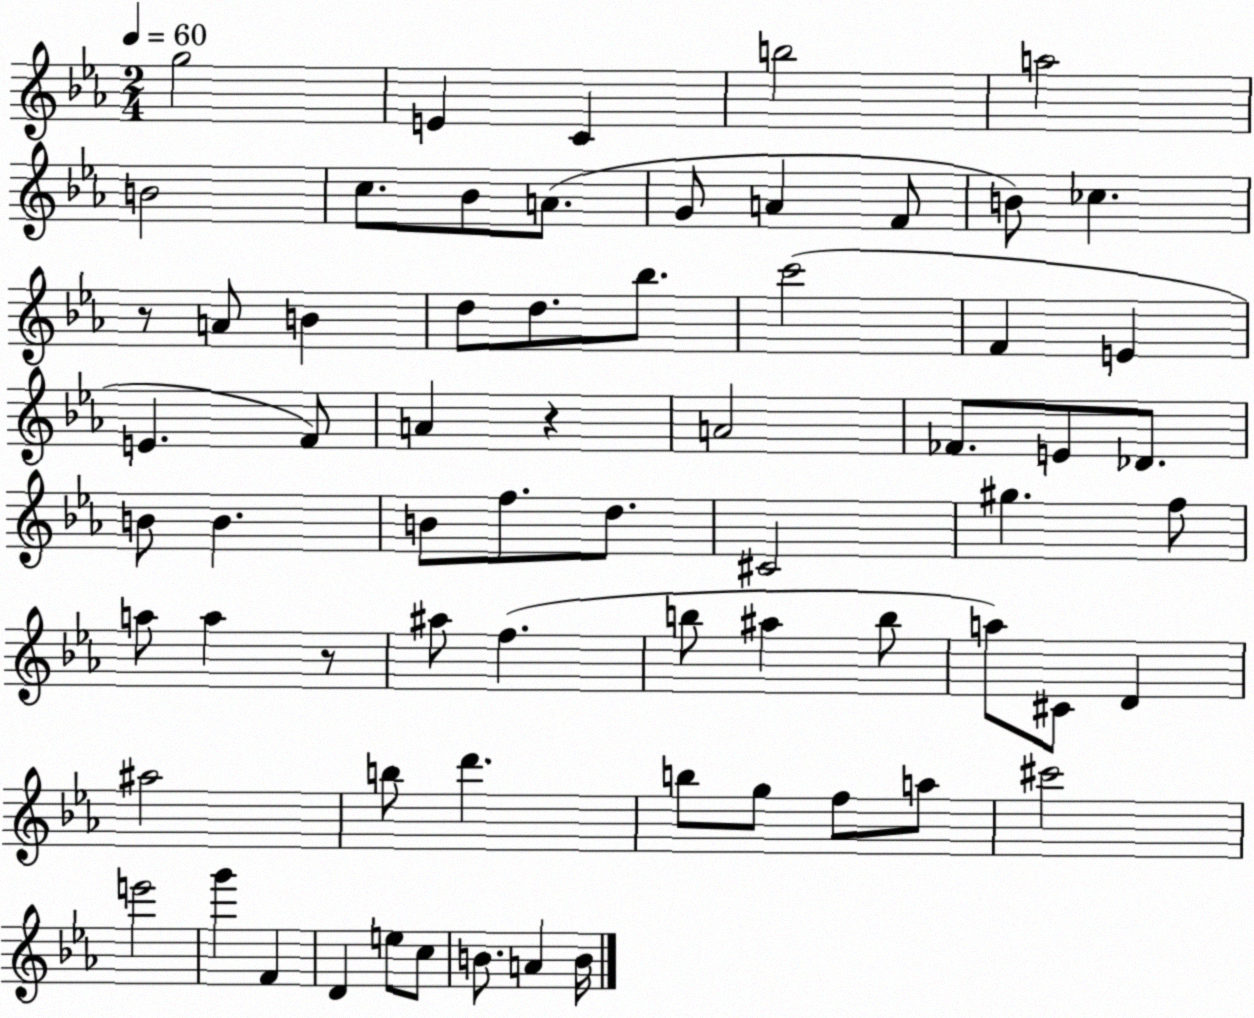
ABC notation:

X:1
T:
M:2/4
L:1/8
Q:1/4=60
K:Eb
g4 | =E2 C2 | =b4 | =a4 |
=B4 | c3/2 B (=A3/2 | G =A2 F | =B) _c3 |
z =A =B2 | d d3/2 b3/2 | (c'4 | F2 =E2 |
=E3 F) | =A2 z2 | =A4 | _F3/2 =E _D3/2 |
=B =B3 | =B f3/2 d3/2 | ^C4 | ^g3 f |
=a =a2 z | ^a (f3 | =b ^a2 =b | =a) ^C D2 |
^a4 | =b d'3 | =b g f =a | ^c'4 |
=e'4 | g'2 F2 | D2 =e c | =B3/2 =A2 =B/2 |]